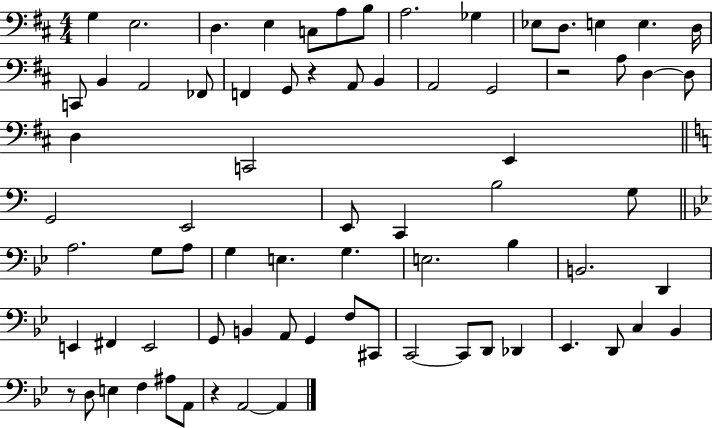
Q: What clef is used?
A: bass